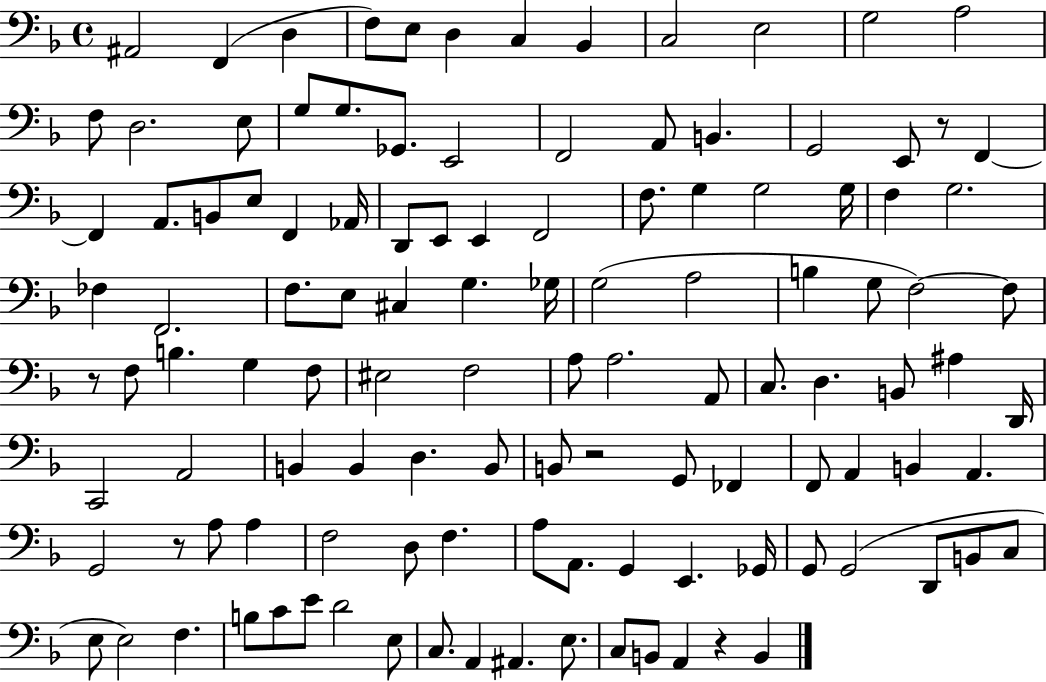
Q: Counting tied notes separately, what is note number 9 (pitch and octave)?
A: C3